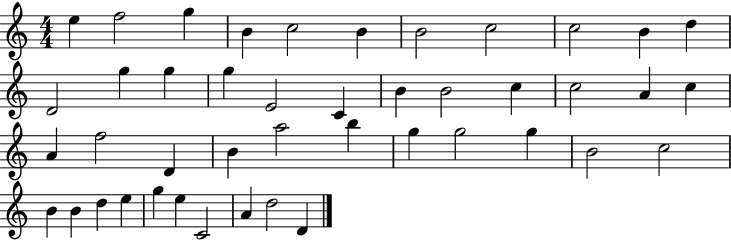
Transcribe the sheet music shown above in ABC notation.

X:1
T:
M:4/4
L:1/8
K:C
e2 f4 g2 | B2 c4 B2 | B4 c4 | c4 B2 d2 |
D4 g2 g2 | g2 E4 C2 | B2 B4 c2 | c4 A2 c2 |
A2 f4 D2 | B2 a4 b2 | g2 g4 g2 | B4 c4 |
B2 B2 d2 e2 | g2 e2 C4 | A2 d4 D2 |]